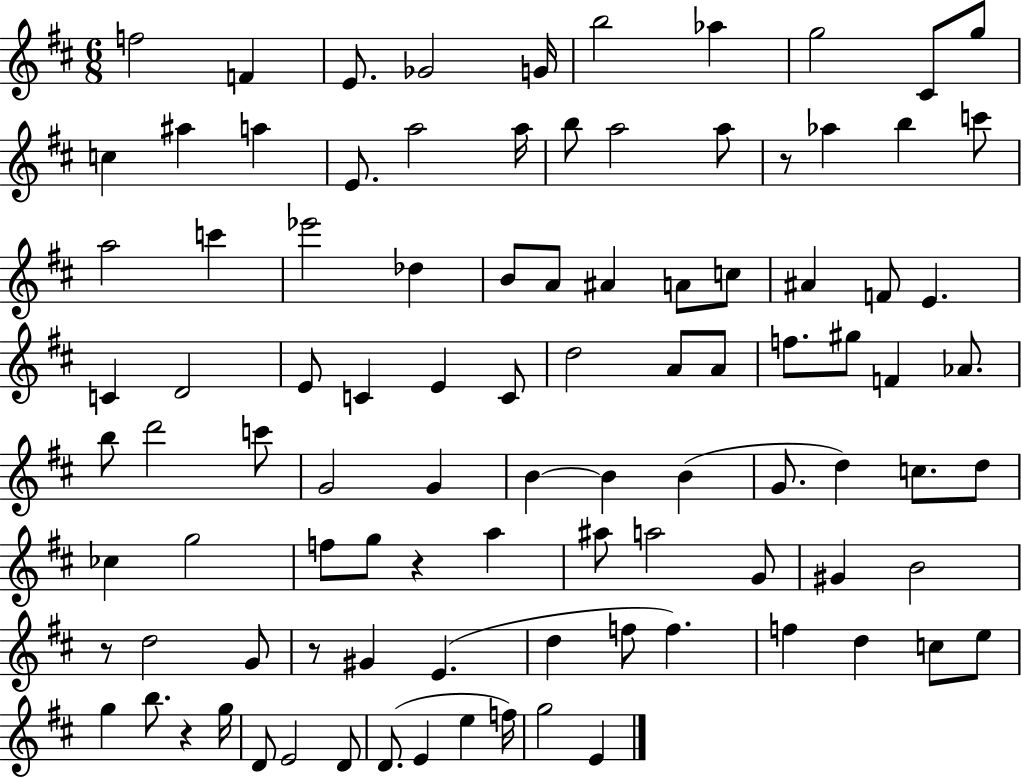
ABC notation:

X:1
T:
M:6/8
L:1/8
K:D
=f4 =F2 | E3/2 _G4 =G/2 | b4 _a2 | g4 C g |
=c2 ^a2 =a2 | E3/2 a4 a/2 | b a4 a | z _a2 b2 =c' |
a4 =c'2 | _e'4 _d2 | B A ^A2 =A =c | ^A2 =F E3 |
=C2 D4 | E =C2 E2 =C | d4 A A | =f3/2 ^g =F2 _A3/2 |
b d'4 =c' | G4 G2 | B2- B2 (B2 | G3/2 d2) =c3/2 d |
_c2 g4 | =f g z2 a2 | ^a =a4 G | ^G2 B4 |
z d4 G | z ^G2 (E3 | d2 =f =f3) | =f2 d2 =c e |
g2 b3/2 z2 g/2 | D E4 D | (D3/2 E2 e2 =f/2) | g4 E2 |]